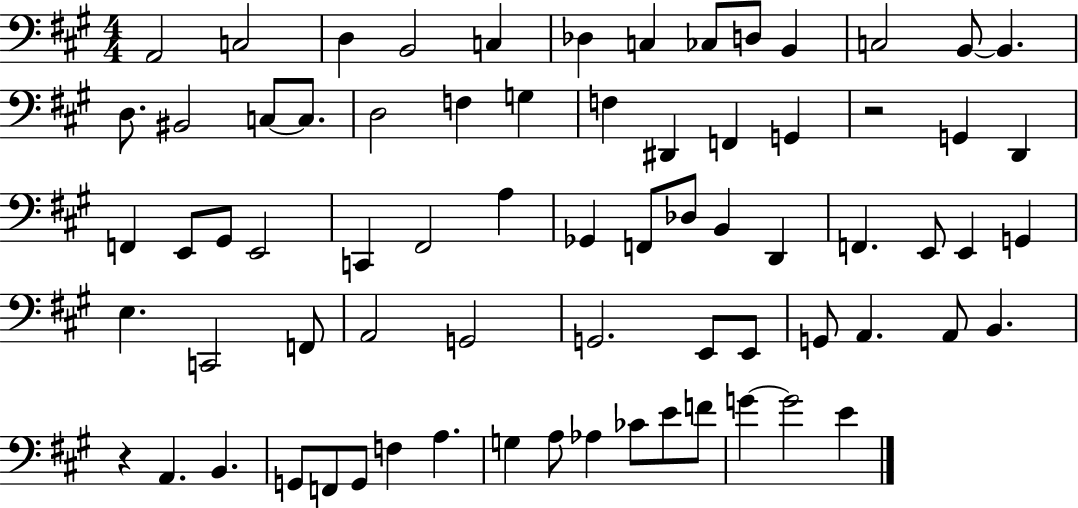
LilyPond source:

{
  \clef bass
  \numericTimeSignature
  \time 4/4
  \key a \major
  a,2 c2 | d4 b,2 c4 | des4 c4 ces8 d8 b,4 | c2 b,8~ b,4. | \break d8. bis,2 c8~ c8. | d2 f4 g4 | f4 dis,4 f,4 g,4 | r2 g,4 d,4 | \break f,4 e,8 gis,8 e,2 | c,4 fis,2 a4 | ges,4 f,8 des8 b,4 d,4 | f,4. e,8 e,4 g,4 | \break e4. c,2 f,8 | a,2 g,2 | g,2. e,8 e,8 | g,8 a,4. a,8 b,4. | \break r4 a,4. b,4. | g,8 f,8 g,8 f4 a4. | g4 a8 aes4 ces'8 e'8 f'8 | g'4~ g'2 e'4 | \break \bar "|."
}